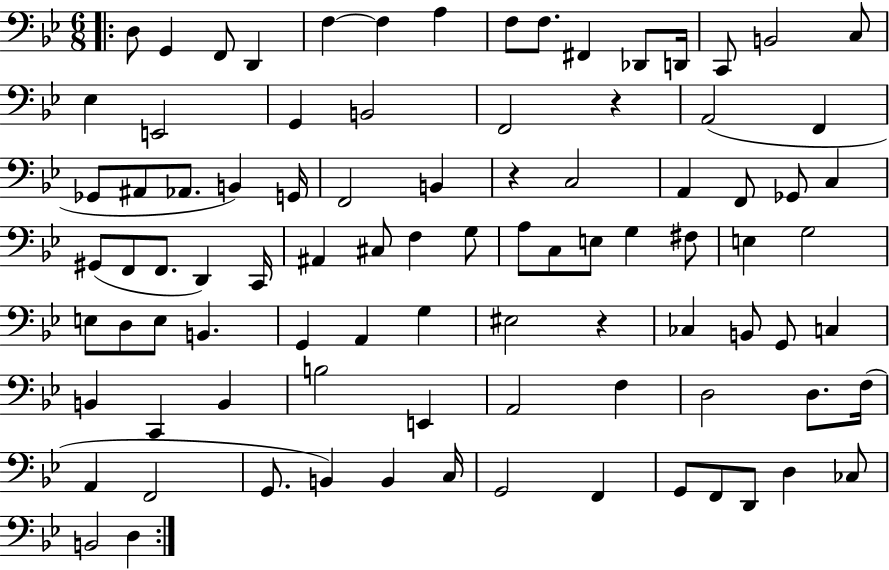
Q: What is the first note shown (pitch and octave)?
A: D3